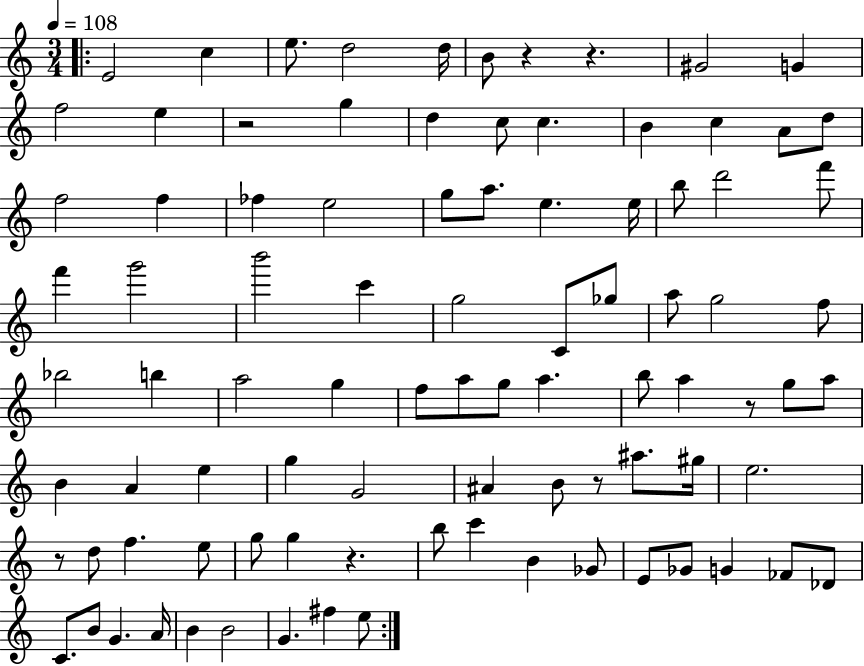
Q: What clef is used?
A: treble